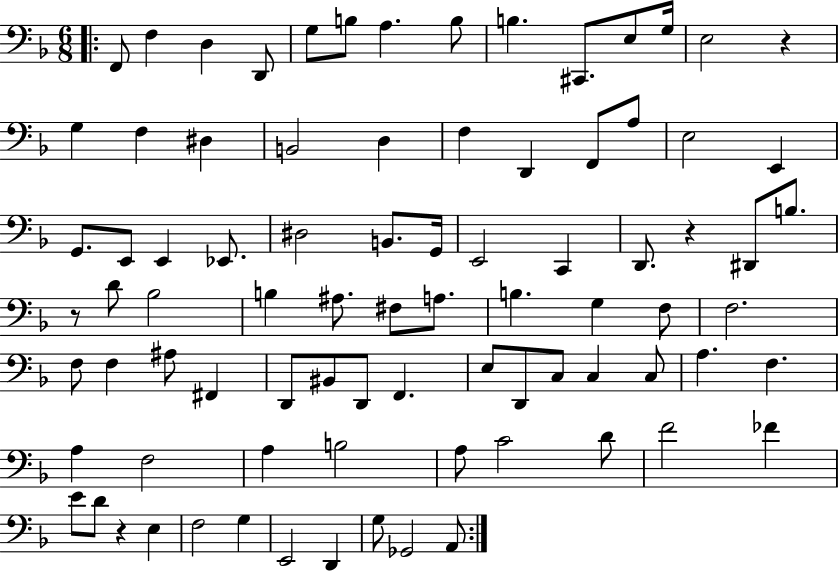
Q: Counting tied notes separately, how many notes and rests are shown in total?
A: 84